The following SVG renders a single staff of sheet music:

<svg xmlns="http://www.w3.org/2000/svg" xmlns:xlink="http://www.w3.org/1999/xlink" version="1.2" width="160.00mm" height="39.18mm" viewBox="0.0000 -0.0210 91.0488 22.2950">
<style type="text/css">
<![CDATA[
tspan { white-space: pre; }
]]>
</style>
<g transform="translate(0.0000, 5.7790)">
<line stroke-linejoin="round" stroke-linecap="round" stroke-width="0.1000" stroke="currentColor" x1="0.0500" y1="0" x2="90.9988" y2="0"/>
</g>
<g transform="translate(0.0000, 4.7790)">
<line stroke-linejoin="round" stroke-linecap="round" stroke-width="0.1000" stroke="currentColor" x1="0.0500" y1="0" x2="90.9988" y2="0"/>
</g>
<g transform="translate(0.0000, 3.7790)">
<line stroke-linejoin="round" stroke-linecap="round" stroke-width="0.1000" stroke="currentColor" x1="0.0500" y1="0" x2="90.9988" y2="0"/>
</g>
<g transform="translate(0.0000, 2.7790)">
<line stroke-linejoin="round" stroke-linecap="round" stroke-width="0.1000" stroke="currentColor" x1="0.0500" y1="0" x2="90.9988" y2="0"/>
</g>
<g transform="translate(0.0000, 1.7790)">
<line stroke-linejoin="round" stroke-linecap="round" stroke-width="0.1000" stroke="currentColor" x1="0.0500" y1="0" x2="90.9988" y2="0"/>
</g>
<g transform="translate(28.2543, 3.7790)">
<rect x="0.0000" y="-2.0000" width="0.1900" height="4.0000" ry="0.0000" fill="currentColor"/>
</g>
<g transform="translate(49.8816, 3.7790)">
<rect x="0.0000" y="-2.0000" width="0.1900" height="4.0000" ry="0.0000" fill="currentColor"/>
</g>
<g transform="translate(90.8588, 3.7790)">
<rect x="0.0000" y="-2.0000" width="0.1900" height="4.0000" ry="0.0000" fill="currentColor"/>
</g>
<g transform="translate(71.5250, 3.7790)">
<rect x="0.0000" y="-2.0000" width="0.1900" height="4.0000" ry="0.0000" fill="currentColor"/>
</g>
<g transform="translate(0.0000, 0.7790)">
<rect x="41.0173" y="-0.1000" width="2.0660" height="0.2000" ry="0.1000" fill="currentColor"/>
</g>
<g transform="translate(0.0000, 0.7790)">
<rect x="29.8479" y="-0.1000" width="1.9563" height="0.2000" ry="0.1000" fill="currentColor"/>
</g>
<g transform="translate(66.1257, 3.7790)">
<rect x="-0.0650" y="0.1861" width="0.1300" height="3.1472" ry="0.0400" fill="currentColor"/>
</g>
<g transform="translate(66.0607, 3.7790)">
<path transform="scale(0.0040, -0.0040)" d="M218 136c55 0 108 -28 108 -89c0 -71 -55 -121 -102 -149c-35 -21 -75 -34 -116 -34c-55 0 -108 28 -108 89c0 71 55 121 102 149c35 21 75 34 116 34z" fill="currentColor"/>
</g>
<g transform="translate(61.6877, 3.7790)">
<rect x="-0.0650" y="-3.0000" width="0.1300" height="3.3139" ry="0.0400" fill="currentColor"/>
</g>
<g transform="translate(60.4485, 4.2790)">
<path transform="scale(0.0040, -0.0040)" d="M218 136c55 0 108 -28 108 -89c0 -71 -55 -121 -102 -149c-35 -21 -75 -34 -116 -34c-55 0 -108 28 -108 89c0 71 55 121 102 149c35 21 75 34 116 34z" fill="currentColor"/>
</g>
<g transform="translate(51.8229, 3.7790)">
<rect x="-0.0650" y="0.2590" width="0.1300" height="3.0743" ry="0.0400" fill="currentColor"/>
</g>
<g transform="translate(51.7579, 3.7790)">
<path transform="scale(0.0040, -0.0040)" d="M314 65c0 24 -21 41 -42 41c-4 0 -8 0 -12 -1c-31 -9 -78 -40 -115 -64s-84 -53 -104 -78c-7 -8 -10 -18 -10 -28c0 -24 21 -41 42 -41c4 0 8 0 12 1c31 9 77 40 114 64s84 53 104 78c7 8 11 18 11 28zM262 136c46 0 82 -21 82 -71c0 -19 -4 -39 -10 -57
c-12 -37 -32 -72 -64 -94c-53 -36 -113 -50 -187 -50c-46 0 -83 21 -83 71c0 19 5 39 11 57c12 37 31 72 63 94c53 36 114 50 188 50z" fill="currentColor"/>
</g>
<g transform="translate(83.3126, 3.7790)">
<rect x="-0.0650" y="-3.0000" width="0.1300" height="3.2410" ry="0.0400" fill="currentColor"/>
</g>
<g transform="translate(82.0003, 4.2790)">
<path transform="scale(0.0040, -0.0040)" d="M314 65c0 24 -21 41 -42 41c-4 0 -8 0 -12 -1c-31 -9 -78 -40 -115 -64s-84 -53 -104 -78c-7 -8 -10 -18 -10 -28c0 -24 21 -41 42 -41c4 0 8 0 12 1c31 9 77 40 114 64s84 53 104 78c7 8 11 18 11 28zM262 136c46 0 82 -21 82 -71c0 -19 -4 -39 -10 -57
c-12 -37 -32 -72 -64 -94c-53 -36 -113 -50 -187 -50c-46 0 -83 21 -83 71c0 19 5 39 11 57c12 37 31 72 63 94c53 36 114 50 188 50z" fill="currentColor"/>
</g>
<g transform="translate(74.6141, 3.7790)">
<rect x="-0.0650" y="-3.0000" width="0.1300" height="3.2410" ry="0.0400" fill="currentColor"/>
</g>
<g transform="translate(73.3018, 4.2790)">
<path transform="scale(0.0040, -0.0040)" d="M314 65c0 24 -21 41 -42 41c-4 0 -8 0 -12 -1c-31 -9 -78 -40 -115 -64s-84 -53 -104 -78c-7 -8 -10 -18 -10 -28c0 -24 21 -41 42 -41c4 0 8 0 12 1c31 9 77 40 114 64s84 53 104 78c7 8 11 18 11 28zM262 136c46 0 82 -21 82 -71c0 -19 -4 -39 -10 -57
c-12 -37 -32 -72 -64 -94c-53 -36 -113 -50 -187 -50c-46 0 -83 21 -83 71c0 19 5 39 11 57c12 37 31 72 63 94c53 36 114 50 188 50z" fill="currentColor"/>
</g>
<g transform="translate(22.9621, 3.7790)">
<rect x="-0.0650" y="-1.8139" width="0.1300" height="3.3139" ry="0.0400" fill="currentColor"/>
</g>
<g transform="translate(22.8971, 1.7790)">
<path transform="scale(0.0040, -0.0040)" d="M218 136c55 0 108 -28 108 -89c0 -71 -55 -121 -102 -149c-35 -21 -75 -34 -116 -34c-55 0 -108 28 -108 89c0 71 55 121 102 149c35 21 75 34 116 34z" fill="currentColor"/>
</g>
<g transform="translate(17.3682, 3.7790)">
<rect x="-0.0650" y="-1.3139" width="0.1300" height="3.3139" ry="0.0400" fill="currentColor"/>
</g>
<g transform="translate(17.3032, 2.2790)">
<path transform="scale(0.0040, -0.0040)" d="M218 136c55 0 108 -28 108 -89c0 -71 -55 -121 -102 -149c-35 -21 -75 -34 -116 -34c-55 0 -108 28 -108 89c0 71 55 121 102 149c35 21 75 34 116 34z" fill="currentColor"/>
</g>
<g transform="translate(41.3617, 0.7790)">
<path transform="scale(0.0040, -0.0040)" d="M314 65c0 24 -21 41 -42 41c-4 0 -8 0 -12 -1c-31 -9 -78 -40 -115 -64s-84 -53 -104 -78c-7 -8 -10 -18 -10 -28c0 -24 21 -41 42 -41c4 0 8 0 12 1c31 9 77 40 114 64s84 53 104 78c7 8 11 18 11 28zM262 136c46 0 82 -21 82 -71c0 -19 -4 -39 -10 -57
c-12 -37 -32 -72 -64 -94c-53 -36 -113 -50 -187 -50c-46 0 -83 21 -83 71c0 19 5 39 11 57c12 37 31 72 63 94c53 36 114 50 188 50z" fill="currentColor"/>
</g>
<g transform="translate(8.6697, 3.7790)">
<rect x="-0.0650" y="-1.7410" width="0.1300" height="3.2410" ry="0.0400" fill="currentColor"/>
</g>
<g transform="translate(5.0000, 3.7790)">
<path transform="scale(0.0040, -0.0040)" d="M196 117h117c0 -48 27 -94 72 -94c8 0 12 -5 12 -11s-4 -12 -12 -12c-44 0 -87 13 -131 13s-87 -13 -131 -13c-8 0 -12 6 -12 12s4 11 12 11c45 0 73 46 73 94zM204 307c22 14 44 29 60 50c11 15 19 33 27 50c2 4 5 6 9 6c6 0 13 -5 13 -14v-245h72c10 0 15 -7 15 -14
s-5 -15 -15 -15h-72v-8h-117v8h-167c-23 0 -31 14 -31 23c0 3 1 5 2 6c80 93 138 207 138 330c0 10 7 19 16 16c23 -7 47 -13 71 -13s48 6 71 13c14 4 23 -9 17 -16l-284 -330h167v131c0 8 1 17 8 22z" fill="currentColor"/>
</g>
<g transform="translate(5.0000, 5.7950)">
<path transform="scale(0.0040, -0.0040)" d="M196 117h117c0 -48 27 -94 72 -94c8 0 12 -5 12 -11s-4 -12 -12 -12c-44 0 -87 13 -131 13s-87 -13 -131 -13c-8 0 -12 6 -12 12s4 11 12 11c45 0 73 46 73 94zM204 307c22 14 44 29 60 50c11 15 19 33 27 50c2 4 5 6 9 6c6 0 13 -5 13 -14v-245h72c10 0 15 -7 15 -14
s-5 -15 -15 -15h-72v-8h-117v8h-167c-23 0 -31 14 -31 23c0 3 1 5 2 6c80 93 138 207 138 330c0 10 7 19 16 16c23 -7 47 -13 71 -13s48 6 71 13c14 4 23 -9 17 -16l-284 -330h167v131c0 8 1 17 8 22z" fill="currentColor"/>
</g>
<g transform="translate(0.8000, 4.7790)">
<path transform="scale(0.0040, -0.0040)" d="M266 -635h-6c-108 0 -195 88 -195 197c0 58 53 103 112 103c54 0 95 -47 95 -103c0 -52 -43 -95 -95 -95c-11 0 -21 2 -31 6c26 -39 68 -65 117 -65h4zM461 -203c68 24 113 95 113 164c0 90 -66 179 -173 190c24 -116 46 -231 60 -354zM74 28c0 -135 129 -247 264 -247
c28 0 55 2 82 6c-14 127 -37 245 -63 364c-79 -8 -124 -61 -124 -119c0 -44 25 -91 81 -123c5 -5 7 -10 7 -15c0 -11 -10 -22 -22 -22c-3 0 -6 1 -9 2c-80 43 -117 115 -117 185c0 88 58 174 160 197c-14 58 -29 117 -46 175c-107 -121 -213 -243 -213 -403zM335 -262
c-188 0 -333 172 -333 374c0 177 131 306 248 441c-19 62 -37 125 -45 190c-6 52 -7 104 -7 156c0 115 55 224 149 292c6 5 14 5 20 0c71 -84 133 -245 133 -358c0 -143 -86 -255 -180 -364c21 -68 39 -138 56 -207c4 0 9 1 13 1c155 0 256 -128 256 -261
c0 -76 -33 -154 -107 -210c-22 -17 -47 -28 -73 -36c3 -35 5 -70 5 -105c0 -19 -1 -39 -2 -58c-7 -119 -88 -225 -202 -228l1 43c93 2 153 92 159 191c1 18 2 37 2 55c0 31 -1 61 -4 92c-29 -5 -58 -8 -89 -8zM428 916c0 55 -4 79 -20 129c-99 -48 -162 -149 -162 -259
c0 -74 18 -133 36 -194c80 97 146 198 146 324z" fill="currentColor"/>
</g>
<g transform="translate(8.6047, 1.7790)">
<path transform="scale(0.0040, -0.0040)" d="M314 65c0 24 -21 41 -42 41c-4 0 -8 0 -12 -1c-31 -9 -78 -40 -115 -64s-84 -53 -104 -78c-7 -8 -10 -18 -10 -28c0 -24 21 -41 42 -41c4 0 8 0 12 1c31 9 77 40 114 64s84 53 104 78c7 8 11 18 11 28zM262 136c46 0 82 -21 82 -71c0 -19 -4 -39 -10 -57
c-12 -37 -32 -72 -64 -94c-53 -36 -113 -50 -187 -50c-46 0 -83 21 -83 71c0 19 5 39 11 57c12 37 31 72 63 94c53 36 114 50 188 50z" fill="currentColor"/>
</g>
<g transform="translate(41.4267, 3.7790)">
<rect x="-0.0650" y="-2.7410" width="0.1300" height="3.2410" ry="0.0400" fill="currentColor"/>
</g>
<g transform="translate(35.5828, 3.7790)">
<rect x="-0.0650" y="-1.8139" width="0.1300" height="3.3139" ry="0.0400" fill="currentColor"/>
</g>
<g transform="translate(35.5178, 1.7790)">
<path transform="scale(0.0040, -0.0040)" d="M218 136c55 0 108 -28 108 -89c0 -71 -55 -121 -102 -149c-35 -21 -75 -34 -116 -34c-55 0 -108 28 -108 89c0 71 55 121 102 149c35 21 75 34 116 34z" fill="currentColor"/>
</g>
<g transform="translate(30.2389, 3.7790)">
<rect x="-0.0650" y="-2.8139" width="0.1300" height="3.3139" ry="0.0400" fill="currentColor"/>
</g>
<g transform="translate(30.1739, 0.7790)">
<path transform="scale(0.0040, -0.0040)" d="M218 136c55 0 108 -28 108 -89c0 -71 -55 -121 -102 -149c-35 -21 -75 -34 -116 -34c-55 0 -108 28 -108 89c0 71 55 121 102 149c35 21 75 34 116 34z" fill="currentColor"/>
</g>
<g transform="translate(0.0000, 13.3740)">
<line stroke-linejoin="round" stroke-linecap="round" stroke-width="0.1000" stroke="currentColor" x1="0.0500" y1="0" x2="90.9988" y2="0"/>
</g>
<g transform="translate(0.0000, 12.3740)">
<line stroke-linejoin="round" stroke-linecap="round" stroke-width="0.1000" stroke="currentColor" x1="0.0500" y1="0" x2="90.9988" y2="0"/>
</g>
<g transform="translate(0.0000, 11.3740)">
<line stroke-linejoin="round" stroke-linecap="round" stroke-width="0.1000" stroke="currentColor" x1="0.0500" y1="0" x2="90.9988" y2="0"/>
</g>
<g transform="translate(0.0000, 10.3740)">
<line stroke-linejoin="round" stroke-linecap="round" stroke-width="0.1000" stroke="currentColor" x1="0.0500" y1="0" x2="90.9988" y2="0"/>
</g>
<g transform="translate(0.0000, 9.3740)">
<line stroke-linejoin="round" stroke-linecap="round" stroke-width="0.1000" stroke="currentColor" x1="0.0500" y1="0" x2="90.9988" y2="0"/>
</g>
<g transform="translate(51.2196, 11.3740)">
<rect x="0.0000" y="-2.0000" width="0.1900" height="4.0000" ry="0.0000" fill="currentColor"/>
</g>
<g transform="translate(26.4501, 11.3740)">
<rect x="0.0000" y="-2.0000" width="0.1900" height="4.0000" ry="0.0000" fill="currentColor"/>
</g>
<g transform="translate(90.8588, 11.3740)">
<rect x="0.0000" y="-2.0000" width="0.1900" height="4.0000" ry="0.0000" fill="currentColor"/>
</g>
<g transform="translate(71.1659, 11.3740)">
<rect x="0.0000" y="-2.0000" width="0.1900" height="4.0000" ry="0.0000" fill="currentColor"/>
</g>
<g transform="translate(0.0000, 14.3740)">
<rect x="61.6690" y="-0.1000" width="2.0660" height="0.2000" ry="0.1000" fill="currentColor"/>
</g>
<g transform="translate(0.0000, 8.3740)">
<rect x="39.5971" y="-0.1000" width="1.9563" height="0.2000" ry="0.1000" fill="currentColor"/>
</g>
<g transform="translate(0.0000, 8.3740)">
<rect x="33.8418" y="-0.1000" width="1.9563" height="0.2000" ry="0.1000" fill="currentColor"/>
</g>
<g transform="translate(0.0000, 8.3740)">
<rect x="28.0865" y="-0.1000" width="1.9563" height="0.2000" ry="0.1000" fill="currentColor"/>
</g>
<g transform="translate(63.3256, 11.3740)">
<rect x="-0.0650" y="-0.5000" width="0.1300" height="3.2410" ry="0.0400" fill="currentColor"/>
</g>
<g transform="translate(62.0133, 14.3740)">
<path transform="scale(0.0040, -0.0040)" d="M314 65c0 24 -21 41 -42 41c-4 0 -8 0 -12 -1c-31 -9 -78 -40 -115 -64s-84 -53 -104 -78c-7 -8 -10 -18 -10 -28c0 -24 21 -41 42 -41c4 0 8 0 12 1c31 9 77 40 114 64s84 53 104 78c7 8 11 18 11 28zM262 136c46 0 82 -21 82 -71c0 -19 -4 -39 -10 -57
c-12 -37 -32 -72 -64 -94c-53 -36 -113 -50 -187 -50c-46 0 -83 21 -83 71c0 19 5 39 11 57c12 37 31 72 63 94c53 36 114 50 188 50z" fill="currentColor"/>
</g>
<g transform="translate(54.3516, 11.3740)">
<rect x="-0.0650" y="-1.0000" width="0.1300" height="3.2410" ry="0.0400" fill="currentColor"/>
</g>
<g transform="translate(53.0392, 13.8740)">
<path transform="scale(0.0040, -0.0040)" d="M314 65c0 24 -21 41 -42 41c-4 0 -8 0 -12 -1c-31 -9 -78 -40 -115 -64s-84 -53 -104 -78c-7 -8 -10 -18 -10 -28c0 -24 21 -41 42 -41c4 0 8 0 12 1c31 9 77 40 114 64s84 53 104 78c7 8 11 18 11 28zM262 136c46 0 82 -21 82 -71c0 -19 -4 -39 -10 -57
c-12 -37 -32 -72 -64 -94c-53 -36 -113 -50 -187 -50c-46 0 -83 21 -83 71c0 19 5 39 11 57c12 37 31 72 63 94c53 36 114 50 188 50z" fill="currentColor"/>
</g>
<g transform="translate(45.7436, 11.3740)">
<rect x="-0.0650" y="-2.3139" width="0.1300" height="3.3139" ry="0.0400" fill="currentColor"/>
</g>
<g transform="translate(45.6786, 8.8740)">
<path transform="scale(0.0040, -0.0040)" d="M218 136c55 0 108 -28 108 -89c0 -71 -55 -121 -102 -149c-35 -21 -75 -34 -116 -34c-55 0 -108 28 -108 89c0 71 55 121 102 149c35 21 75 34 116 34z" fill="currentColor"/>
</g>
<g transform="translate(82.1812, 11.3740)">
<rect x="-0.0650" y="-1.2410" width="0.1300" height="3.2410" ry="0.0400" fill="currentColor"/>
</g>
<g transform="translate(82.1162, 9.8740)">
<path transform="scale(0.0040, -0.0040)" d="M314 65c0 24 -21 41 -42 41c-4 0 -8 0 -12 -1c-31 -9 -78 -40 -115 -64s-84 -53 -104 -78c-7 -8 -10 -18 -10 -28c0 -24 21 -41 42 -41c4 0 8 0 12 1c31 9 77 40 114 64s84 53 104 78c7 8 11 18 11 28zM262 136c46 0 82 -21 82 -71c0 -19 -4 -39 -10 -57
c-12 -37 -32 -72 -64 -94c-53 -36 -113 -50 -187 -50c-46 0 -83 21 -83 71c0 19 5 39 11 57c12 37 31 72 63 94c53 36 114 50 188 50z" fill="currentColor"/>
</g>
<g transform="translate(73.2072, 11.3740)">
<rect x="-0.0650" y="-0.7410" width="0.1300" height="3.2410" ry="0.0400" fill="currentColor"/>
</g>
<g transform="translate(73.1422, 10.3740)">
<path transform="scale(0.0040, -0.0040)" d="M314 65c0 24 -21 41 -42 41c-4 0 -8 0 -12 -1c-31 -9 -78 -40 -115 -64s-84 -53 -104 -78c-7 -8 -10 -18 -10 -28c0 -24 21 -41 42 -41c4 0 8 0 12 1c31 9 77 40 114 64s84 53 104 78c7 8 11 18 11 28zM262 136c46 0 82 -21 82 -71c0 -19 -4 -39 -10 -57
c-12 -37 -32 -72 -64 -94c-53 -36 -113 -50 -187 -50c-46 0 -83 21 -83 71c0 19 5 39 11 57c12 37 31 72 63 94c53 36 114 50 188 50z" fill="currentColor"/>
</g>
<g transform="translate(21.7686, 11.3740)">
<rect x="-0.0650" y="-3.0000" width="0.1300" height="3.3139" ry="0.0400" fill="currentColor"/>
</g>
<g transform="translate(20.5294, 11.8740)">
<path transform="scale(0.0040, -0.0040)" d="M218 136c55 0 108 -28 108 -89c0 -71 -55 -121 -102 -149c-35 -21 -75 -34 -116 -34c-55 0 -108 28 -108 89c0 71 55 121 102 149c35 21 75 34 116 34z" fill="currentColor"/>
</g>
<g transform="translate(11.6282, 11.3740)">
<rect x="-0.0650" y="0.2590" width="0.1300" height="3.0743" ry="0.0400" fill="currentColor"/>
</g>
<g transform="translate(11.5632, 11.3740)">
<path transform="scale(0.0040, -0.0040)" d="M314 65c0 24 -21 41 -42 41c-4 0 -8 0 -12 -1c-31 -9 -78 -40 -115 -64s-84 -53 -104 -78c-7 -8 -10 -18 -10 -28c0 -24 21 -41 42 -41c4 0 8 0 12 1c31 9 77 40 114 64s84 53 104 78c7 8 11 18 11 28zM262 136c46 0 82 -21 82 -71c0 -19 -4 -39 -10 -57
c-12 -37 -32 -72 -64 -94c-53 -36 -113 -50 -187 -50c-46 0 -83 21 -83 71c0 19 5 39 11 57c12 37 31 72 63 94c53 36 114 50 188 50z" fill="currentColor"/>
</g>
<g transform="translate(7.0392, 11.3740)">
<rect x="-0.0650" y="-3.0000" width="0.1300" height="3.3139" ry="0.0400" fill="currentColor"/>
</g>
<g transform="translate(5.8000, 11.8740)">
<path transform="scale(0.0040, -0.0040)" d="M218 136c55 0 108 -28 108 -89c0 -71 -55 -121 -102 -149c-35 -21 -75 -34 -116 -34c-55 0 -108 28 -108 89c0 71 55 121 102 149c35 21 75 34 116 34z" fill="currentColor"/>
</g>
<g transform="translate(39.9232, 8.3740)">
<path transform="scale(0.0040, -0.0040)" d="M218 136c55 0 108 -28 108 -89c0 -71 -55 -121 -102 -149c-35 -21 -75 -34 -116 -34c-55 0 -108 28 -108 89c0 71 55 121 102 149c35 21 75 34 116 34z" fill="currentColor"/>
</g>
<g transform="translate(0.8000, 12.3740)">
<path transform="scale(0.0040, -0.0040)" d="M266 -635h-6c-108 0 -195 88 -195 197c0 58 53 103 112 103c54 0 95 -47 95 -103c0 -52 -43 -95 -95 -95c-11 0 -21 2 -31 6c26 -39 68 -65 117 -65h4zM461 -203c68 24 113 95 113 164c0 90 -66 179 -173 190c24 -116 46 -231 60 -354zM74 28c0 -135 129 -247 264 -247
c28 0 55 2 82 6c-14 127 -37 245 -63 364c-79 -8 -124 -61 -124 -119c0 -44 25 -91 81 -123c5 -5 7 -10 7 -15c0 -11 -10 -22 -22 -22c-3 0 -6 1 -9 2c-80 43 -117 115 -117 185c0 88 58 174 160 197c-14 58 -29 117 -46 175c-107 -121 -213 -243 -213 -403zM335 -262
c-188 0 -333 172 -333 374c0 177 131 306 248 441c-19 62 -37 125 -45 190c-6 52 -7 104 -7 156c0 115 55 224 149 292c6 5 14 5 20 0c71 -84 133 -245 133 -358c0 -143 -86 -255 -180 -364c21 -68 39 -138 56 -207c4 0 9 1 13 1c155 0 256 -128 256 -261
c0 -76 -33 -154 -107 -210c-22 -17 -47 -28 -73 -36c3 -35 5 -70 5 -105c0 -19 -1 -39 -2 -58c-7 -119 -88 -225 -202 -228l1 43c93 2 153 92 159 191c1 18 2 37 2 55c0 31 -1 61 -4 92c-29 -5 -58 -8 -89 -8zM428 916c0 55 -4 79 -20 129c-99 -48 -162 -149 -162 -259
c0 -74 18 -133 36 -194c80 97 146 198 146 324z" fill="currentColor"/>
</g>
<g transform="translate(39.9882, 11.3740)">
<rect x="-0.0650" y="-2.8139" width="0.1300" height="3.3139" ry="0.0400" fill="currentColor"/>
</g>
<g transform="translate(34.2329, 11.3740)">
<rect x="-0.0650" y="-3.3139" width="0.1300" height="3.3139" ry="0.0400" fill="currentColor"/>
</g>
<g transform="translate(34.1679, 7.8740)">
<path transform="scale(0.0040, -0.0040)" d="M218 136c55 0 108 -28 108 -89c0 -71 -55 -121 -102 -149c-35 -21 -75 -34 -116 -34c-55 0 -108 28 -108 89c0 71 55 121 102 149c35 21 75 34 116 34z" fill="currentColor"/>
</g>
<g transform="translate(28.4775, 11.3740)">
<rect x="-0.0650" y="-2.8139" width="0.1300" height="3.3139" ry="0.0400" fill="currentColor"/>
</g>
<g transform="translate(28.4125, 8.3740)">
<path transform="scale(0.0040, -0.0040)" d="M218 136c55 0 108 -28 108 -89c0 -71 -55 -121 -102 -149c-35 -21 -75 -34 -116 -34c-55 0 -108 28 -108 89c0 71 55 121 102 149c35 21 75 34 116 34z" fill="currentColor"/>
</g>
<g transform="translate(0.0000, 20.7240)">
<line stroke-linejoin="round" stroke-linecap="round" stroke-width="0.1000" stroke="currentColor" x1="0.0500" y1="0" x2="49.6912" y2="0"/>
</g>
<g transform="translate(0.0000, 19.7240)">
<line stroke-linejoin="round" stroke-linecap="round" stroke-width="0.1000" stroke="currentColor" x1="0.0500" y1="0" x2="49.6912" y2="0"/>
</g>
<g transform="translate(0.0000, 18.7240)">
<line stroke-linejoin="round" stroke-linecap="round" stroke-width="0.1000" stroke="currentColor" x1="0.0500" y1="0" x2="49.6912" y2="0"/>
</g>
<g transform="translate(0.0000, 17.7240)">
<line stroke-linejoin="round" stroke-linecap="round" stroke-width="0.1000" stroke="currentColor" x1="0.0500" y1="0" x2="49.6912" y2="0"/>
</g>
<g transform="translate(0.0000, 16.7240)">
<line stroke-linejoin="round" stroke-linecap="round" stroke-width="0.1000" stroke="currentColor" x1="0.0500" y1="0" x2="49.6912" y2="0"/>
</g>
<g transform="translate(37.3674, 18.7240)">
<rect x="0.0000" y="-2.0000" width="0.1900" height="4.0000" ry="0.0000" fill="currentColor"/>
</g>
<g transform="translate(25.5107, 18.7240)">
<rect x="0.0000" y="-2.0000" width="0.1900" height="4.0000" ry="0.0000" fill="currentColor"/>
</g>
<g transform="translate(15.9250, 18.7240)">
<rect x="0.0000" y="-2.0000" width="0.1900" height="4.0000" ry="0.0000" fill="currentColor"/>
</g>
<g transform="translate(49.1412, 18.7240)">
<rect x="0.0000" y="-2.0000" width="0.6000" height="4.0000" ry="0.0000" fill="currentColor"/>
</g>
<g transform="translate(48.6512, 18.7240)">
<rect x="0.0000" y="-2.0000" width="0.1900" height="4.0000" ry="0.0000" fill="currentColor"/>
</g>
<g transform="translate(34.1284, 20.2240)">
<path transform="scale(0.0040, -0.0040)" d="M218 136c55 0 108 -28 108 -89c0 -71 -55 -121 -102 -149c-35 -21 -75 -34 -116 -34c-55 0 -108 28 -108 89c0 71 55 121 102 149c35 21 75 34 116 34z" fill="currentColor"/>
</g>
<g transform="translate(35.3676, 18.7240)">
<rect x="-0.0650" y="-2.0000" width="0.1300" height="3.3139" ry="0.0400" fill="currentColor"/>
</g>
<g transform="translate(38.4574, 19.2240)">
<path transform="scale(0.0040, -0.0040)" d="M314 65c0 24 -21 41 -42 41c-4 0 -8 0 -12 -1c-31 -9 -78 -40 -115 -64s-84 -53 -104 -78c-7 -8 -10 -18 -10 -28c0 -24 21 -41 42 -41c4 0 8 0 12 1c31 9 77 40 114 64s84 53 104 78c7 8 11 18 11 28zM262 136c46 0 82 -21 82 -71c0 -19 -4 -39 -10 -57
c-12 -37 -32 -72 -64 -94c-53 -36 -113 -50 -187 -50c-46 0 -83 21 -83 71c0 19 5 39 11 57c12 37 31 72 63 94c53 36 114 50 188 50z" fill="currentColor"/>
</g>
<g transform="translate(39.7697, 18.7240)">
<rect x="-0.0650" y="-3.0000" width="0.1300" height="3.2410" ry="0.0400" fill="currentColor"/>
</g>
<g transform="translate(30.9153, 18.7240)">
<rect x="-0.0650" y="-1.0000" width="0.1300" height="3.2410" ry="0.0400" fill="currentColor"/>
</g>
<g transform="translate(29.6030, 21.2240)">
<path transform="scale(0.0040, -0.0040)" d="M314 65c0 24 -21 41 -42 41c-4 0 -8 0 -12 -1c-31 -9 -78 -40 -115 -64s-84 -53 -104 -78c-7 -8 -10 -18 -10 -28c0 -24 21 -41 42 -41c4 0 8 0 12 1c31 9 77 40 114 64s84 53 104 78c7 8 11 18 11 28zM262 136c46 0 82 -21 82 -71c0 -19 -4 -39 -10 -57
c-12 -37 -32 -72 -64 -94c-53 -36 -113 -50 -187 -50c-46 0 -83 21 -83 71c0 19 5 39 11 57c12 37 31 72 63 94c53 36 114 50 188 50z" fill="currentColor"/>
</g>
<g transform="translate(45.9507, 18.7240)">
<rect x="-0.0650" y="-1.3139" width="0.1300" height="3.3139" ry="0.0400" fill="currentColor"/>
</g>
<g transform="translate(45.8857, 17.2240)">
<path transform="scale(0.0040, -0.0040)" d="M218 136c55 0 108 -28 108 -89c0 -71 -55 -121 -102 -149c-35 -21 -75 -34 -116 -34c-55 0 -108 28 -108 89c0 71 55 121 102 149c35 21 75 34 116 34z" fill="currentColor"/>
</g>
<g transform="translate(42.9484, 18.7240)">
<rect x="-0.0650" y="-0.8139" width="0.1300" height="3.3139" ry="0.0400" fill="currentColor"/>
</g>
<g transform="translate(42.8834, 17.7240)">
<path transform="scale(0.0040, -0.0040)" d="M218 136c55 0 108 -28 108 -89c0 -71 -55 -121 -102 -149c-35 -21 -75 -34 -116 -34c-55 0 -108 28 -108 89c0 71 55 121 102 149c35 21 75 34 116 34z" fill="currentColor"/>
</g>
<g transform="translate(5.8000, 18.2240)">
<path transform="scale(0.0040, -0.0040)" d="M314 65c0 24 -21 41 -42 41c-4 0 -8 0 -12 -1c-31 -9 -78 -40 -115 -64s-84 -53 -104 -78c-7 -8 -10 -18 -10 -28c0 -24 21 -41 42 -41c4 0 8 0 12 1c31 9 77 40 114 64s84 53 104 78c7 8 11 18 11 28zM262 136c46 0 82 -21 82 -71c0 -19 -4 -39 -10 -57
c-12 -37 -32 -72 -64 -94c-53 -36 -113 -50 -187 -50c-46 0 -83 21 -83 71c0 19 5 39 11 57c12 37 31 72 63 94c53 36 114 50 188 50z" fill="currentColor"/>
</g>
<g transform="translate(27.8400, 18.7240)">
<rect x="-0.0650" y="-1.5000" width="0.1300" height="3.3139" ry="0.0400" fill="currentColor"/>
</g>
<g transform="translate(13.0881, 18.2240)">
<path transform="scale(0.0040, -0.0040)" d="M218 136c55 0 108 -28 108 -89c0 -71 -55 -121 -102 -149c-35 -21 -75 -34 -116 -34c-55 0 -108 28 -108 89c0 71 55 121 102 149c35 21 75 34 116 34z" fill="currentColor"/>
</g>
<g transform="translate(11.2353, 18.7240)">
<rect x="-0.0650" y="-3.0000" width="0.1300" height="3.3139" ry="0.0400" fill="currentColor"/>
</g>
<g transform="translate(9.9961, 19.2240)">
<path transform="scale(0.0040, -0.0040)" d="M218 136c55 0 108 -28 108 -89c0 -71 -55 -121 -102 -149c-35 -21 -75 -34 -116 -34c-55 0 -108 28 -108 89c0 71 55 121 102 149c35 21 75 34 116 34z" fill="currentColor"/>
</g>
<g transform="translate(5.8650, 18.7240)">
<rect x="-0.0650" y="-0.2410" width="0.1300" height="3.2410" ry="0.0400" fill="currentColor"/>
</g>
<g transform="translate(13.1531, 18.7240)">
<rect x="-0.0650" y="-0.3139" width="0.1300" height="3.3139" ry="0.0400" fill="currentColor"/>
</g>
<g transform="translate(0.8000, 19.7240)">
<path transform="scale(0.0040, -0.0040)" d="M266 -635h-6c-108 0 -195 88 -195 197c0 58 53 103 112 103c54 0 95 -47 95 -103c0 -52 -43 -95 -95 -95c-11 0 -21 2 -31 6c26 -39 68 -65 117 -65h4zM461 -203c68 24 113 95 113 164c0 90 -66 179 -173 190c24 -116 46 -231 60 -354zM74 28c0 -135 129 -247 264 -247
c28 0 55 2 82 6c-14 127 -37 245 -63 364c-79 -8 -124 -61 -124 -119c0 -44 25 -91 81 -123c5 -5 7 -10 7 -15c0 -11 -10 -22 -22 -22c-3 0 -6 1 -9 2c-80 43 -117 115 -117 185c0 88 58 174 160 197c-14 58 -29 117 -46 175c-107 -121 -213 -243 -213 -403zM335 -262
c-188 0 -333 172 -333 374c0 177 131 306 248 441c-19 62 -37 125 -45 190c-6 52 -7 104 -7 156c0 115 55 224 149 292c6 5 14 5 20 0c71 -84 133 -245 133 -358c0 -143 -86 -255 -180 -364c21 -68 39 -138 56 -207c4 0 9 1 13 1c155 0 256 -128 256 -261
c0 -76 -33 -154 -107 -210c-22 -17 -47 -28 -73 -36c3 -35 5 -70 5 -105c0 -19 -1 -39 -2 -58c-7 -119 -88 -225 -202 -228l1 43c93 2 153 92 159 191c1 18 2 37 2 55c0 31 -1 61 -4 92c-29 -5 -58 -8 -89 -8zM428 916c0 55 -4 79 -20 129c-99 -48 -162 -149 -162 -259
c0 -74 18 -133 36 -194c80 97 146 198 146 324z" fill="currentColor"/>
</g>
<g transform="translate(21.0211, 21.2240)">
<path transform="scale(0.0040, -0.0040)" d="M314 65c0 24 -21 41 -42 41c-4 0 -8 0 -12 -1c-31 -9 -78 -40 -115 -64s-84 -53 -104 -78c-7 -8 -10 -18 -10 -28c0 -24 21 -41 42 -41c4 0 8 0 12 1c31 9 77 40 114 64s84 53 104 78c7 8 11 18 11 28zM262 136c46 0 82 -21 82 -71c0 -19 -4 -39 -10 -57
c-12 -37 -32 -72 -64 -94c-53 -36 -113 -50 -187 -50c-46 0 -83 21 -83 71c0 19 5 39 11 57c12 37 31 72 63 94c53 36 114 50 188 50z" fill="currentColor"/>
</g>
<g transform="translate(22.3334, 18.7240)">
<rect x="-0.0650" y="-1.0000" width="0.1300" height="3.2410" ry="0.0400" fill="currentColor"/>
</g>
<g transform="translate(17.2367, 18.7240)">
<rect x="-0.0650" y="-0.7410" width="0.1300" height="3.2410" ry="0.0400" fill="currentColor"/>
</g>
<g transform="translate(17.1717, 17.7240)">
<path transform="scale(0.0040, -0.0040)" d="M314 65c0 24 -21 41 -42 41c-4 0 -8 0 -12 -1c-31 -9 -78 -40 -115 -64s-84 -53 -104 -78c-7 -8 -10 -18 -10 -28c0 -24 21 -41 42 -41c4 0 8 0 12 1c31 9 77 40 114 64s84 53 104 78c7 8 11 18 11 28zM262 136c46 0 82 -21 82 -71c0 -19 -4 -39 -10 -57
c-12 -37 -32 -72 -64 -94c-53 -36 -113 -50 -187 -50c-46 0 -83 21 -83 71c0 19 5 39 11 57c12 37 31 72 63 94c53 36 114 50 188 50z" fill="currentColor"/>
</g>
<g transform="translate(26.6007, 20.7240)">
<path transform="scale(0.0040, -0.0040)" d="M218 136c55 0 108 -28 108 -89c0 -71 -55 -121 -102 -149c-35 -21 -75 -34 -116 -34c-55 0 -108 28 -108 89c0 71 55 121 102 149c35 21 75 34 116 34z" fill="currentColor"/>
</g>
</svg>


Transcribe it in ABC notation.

X:1
T:
M:4/4
L:1/8
K:C
f4 e2 f2 | a2 f2 a4 | B4 A2 B2 | A4 A4 |
A2 B4 A2 | a2 b2 a2 g2 | D4 C4 | d4 e4 |
c4 A2 c2 | d4 D4 | E2 D4 F2 | A4 d2 e2 |]